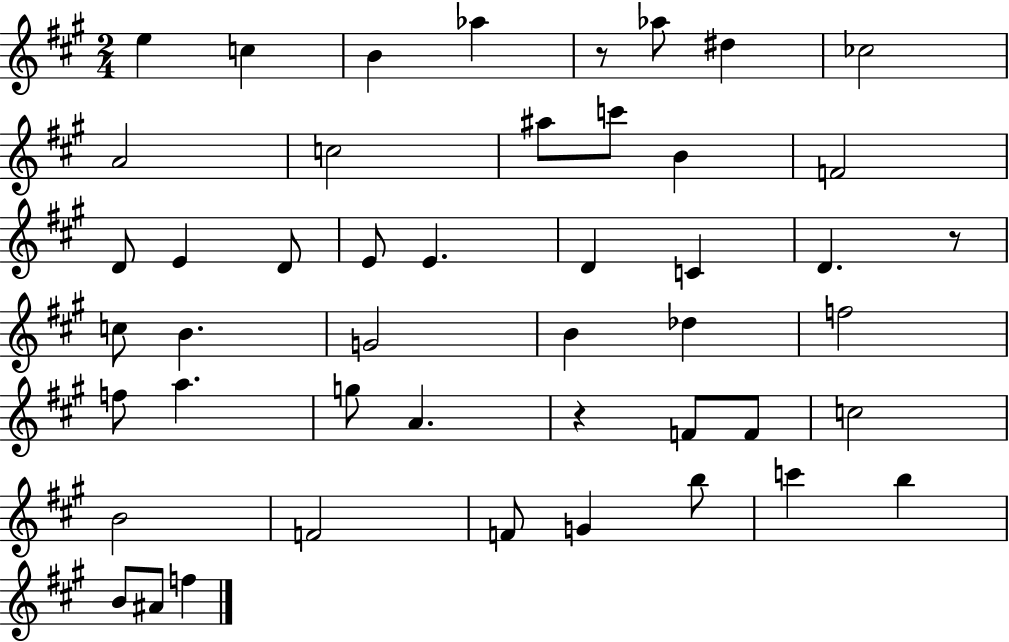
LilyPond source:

{
  \clef treble
  \numericTimeSignature
  \time 2/4
  \key a \major
  e''4 c''4 | b'4 aes''4 | r8 aes''8 dis''4 | ces''2 | \break a'2 | c''2 | ais''8 c'''8 b'4 | f'2 | \break d'8 e'4 d'8 | e'8 e'4. | d'4 c'4 | d'4. r8 | \break c''8 b'4. | g'2 | b'4 des''4 | f''2 | \break f''8 a''4. | g''8 a'4. | r4 f'8 f'8 | c''2 | \break b'2 | f'2 | f'8 g'4 b''8 | c'''4 b''4 | \break b'8 ais'8 f''4 | \bar "|."
}